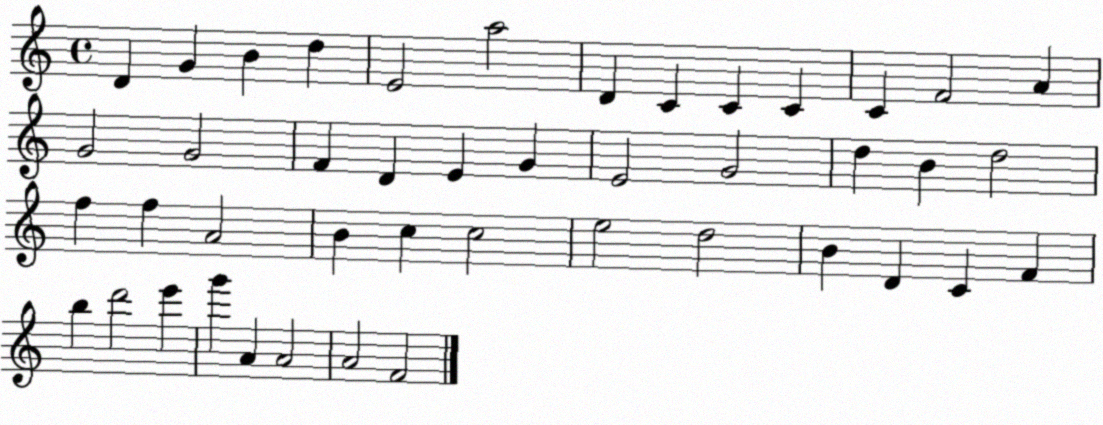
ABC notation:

X:1
T:
M:C
L:1/8
K:C
D2 G2 B2 d2 | E4 a4 | D2 C2 C2 C2 | C2 F4 A2 |
G4 G4 | F2 D2 E2 G2 | E4 G4 | d2 B2 d4 |
f2 f2 A4 | B2 c2 c4 | e4 d4 | B2 D2 C2 F2 |
b2 d'4 e'2 | g'2 A2 A4 | A4 F4 |]